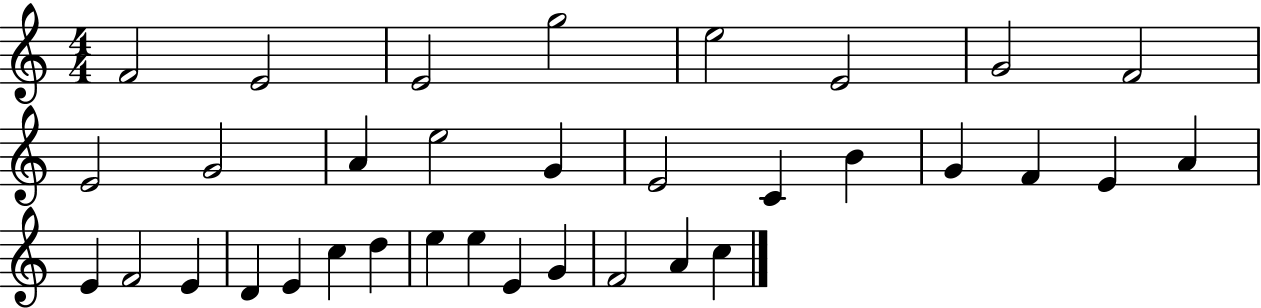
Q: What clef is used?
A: treble